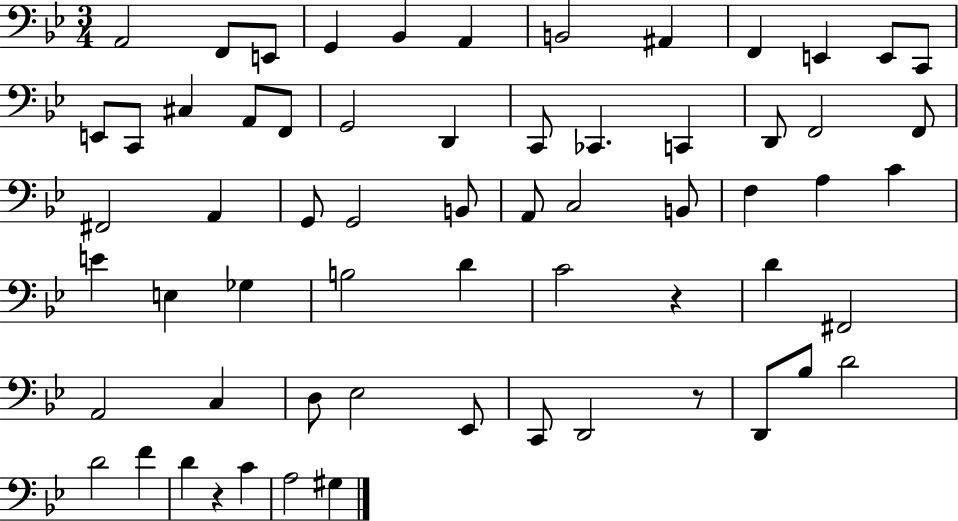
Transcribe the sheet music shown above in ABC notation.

X:1
T:
M:3/4
L:1/8
K:Bb clef=bass
A,,4 F,, =E,, | G,,2 B,,2 A,,2 | =B,,4 ^A,,2 | F,,2 =E,,2 =E,, C,, |
=E,, C,, ^C,2 A,, F,, | G,,4 D,,2 | C,, _C,,3 =C,,2 | D,, F,,4 F,, |
^F,,4 A,,2 | G,, G,,4 =B,, | A,, C,4 =B,, | F,2 A,2 C2 |
=E2 =E,2 _G,2 | =B,4 D2 | C4 z2 | D2 ^F,,4 |
A,,4 C,2 | D, E,4 E,, | C,, D,,4 z | D,, B, D4 |
D4 F2 | D2 z2 C2 | A,4 ^G,2 |]